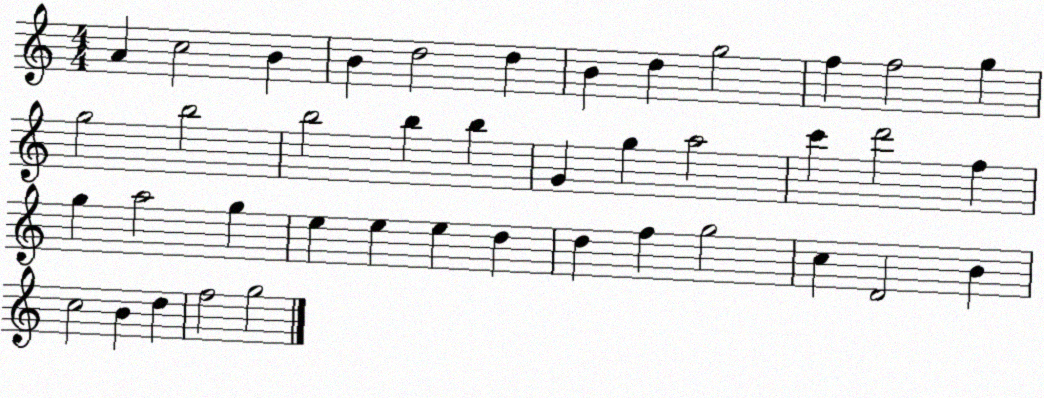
X:1
T:
M:4/4
L:1/8
K:C
A2 c4 B2 | B2 d4 d2 | B2 d2 g4 | f2 f4 g2 |
g4 b4 | b4 b2 b2 | G2 g2 a4 | c'2 d'4 f2 |
g2 a4 g2 | e2 e2 e2 d2 | d2 f2 g4 | c2 D4 B2 |
c4 B2 d2 | f4 g4 |]